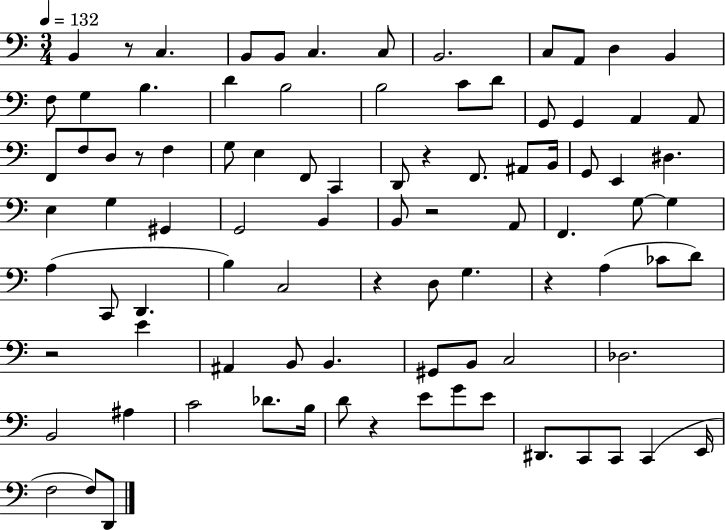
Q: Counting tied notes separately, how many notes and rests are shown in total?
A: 91